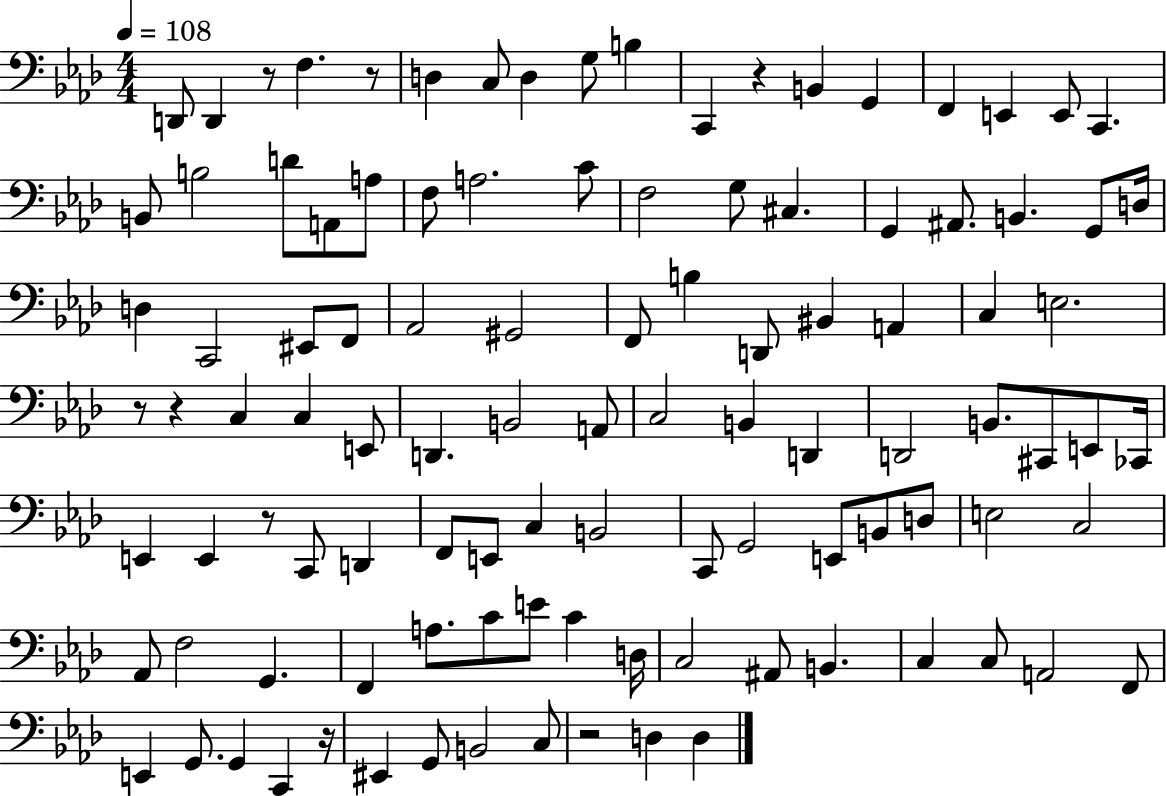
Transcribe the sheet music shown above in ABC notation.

X:1
T:
M:4/4
L:1/8
Q:1/4=108
K:Ab clef=bass
=D,, =D,,2 z F,3 z | =D,2 C, =D,2 G, =B,2 | C,,2 z2 =B,,2 G,,2 | F,,2 =E,,2 =E,, C,,3 |
=B,, =B,4 =D =A,, =A, | F, =A,6 C | F,4 G, ^C,3 | G,,2 ^A,,3/2 =B,,3 G,, =D,/2 |
=D,2 C,,4 ^E,, F,, | A,,4 ^G,,4 | F,, =B,2 =D,, ^B,,2 =A,,2 | C,2 =E,6 |
z z2 C,2 C,2 =E,, | =D,,3 =B,,4 =A,, | C,4 =B,,2 =D,,2 | =D,,4 =B,,3/2 ^C,, =E,, _C,,/2 |
=E,,2 =E,,2 z C,, =D,,2 | F,, =E,, C,2 =B,,4 | C,, G,,4 =E,, =B,, =D, | =E,4 C,4 |
A,, F,4 G,,3 | F,,2 =A,3/2 C =E C2 =D,/2 | C,4 ^A,, =B,,3 | C,2 C, =A,,4 F,, |
=E,,2 G,,3/2 G,,2 C,,2 z/2 | ^E,,2 G,, =B,,4 C, | z4 =D,2 =D,2 |]